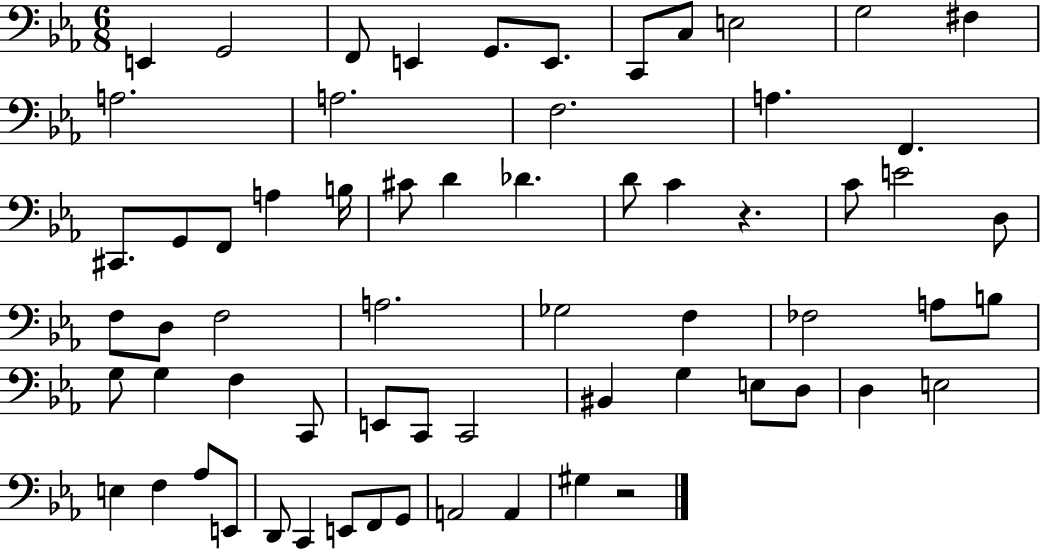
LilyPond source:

{
  \clef bass
  \numericTimeSignature
  \time 6/8
  \key ees \major
  e,4 g,2 | f,8 e,4 g,8. e,8. | c,8 c8 e2 | g2 fis4 | \break a2. | a2. | f2. | a4. f,4. | \break cis,8. g,8 f,8 a4 b16 | cis'8 d'4 des'4. | d'8 c'4 r4. | c'8 e'2 d8 | \break f8 d8 f2 | a2. | ges2 f4 | fes2 a8 b8 | \break g8 g4 f4 c,8 | e,8 c,8 c,2 | bis,4 g4 e8 d8 | d4 e2 | \break e4 f4 aes8 e,8 | d,8 c,4 e,8 f,8 g,8 | a,2 a,4 | gis4 r2 | \break \bar "|."
}